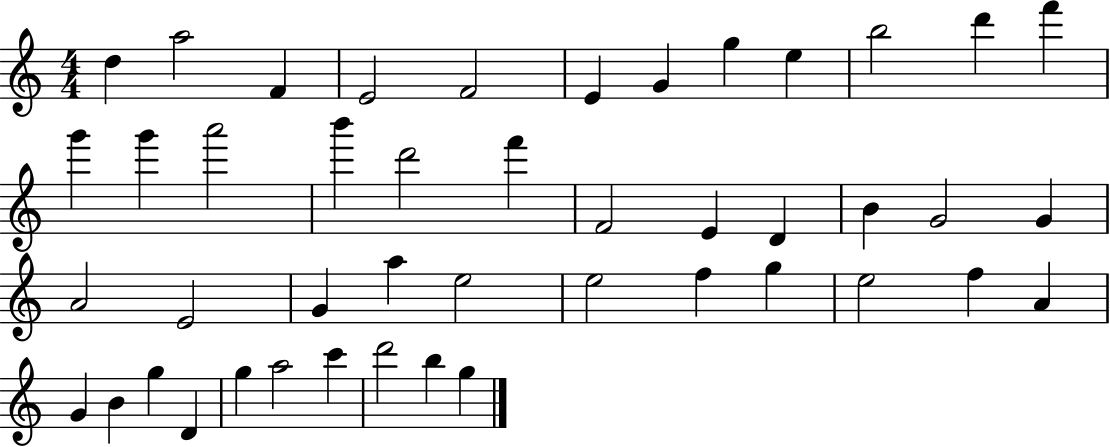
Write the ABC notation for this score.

X:1
T:
M:4/4
L:1/8
K:C
d2 a4 F2 | E4 F4 | E2 G2 g2 e2 | b4 d'2 f'2 |
g'2 g'2 a'4 | b'2 d'4 f'2 | F4 E2 D2 | B2 G4 G2 |
A4 E4 | G2 a2 e4 | e4 f2 g2 | e4 f2 A2 |
G2 B2 g2 D2 | g2 a4 c'2 | d'4 b2 g2 |]